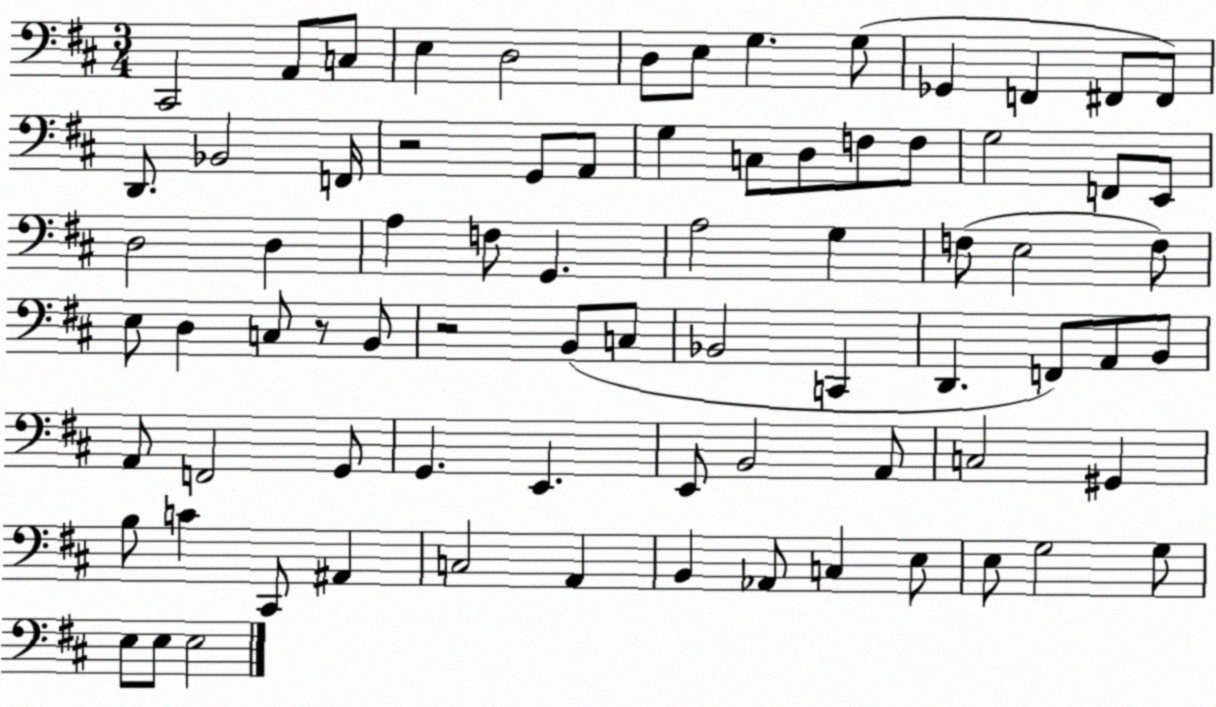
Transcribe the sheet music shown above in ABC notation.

X:1
T:
M:3/4
L:1/8
K:D clef=bass
C,,4 A,, =C, | E,2 D,4 | D, E, G,3 (G, | _G,,2 =F,,2 ^F,, ^F,,) |
D,,3/2 _B,,4 =F,,/2 | z4 G,, A,, | G,2 =C, D, =F, =F, | G,4 =F,, E,, |
D,4 D,2 | A,2 =F, G,,3 | A,4 G,2 | (=F, E,4 =F,) |
E, D,2 =C, z B,, | z4 (B,, =C, | _B,,4 =C,,2 | D,,3 =F,,) A,, B,, |
A,, =F,,4 G,, | G,,3 E,,3 | E,, B,,4 A,, | =C,4 ^G,,2 |
B, =C2 ^C,, ^A,,2 | =C,4 A,,2 | B,,2 _A,, =C,2 E, | E, G,4 G, |
E, E, E,4 |]